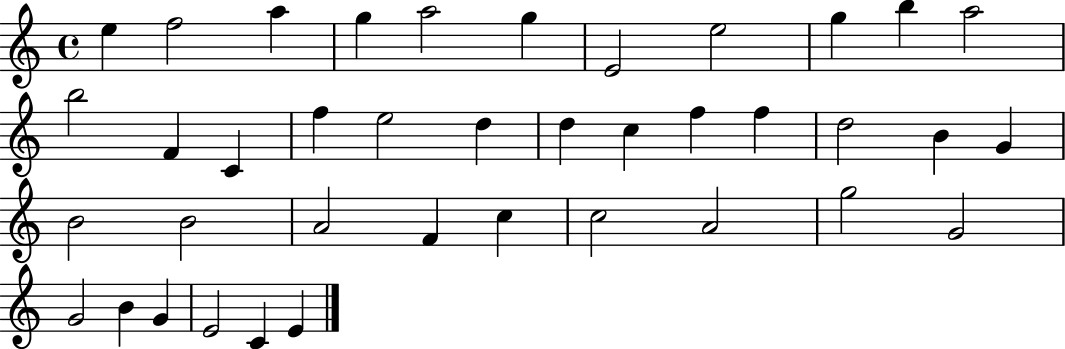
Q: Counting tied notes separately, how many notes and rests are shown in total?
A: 39